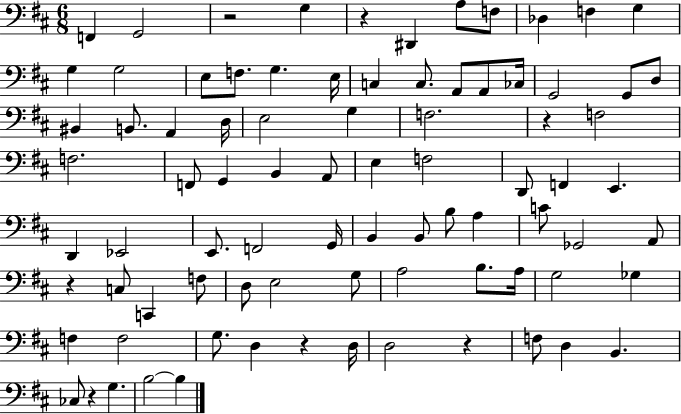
{
  \clef bass
  \numericTimeSignature
  \time 6/8
  \key d \major
  f,4 g,2 | r2 g4 | r4 dis,4 a8 f8 | des4 f4 g4 | \break g4 g2 | e8 f8. g4. e16 | c4 c8. a,8 a,8 ces16 | g,2 g,8 d8 | \break bis,4 b,8. a,4 d16 | e2 g4 | f2. | r4 f2 | \break f2. | f,8 g,4 b,4 a,8 | e4 f2 | d,8 f,4 e,4. | \break d,4 ees,2 | e,8. f,2 g,16 | b,4 b,8 b8 a4 | c'8 ges,2 a,8 | \break r4 c8 c,4 f8 | d8 e2 g8 | a2 b8. a16 | g2 ges4 | \break f4 f2 | g8. d4 r4 d16 | d2 r4 | f8 d4 b,4. | \break ces8 r4 g4. | b2~ b4 | \bar "|."
}